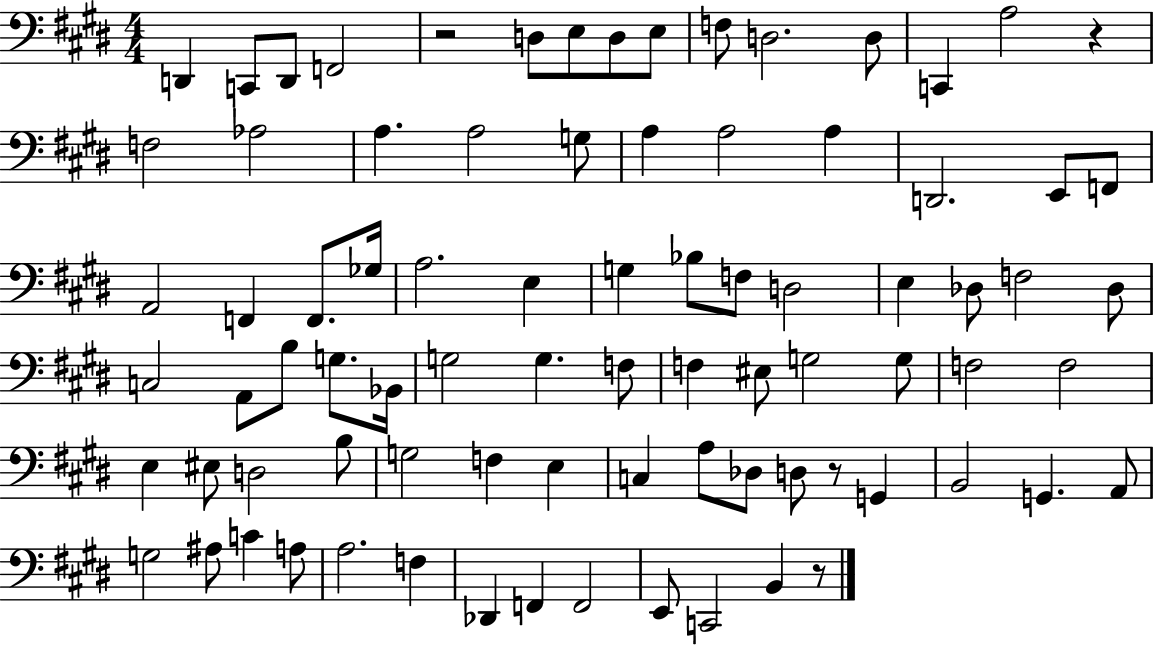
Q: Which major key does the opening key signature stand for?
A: E major